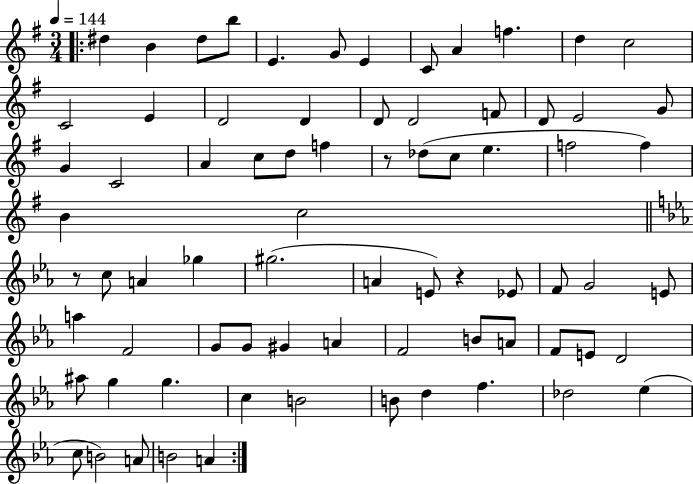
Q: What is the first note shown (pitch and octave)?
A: D#5